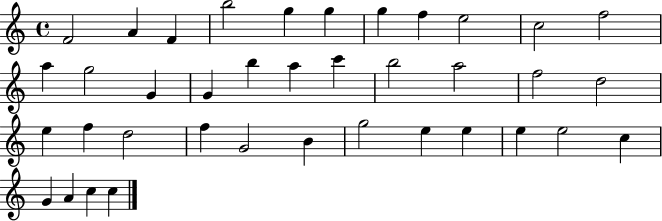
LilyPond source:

{
  \clef treble
  \time 4/4
  \defaultTimeSignature
  \key c \major
  f'2 a'4 f'4 | b''2 g''4 g''4 | g''4 f''4 e''2 | c''2 f''2 | \break a''4 g''2 g'4 | g'4 b''4 a''4 c'''4 | b''2 a''2 | f''2 d''2 | \break e''4 f''4 d''2 | f''4 g'2 b'4 | g''2 e''4 e''4 | e''4 e''2 c''4 | \break g'4 a'4 c''4 c''4 | \bar "|."
}